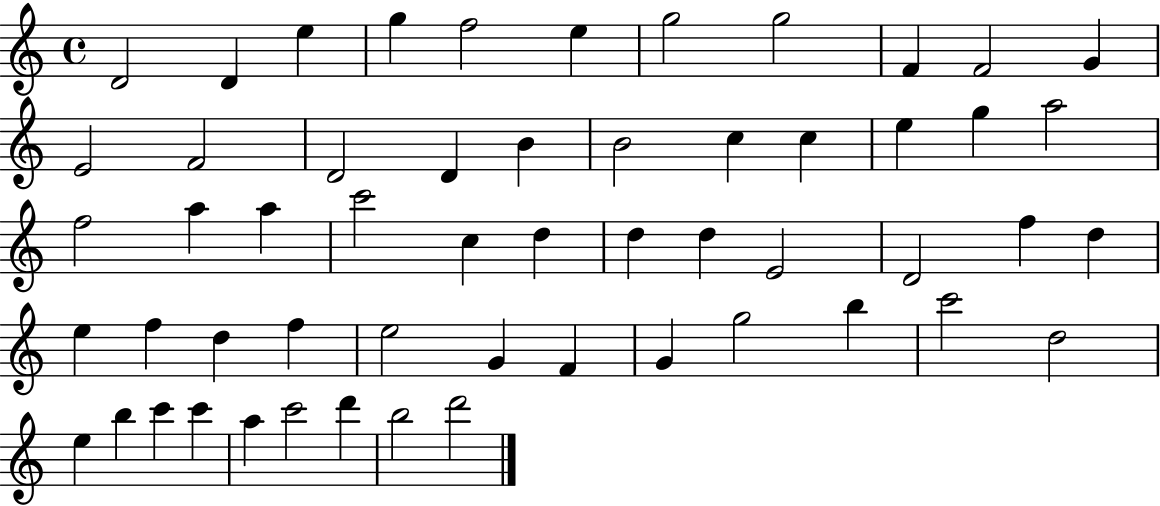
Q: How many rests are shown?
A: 0